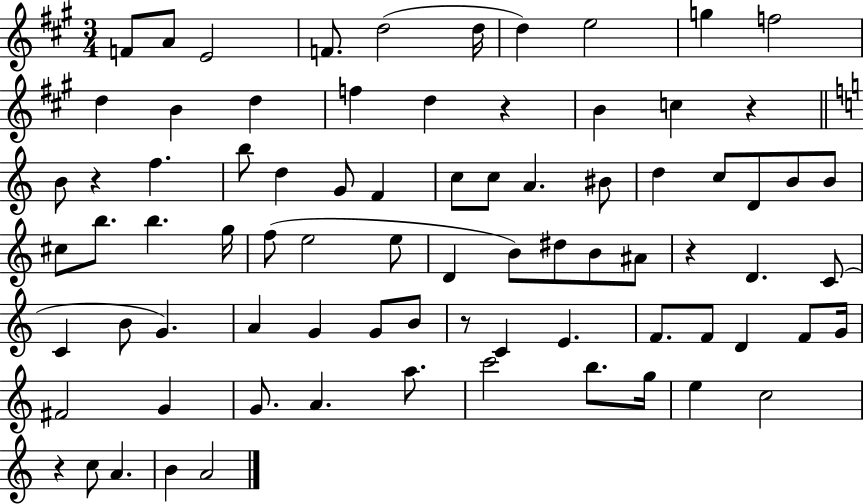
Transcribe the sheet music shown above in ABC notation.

X:1
T:
M:3/4
L:1/8
K:A
=F A E4 | =F3/2 (d4 d/2 | d2) e4 | =g2 =f4 |
d2 B2 d2 | =f2 d2 z2 | B2 =c2 z2 ||
K:C
B z2 f3 | b d2 G F2 | c c A3 ^B | d2 c D B B |
^c b3/2 b3 g/2 | (f e4 e | D2 B) ^d B ^A | z2 D3 (C |
C2 B G3) | A2 G2 G B | z C2 E3 | F3/2 F D2 F G/2 |
^F4 G2 | G3/2 A3 a3/2 | c'4 b3/2 g/2 | e2 c4 |
z2 c A3 | B2 A4 |]